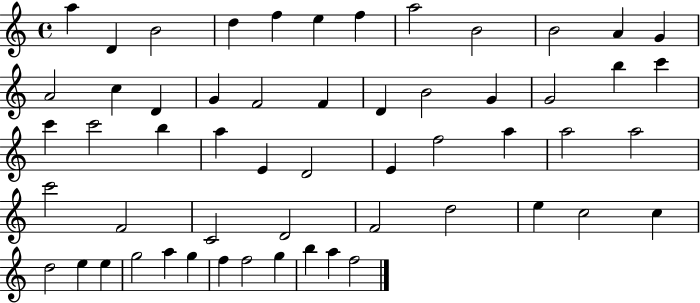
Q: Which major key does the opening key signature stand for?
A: C major